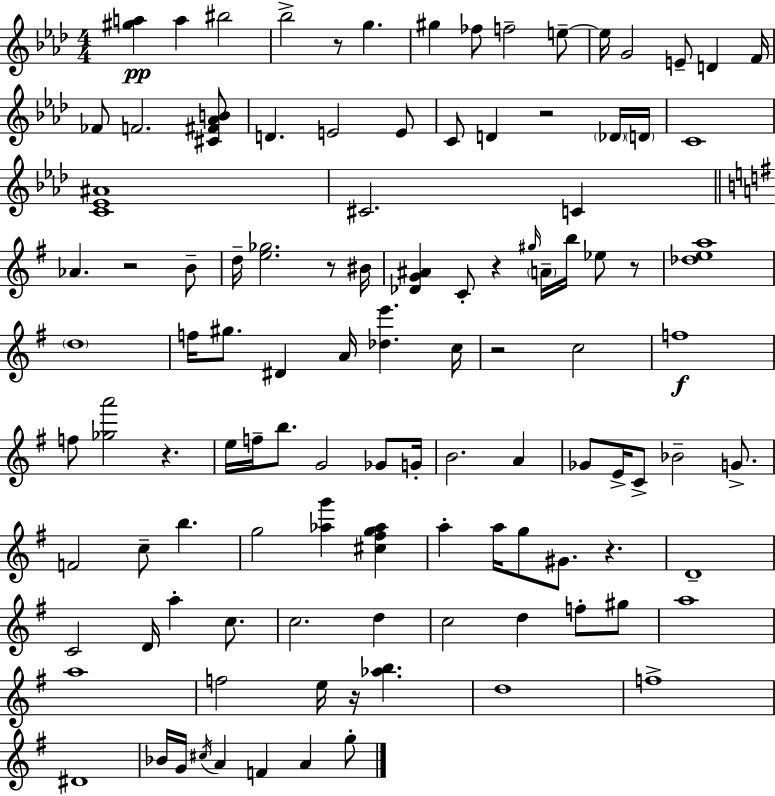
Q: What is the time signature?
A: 4/4